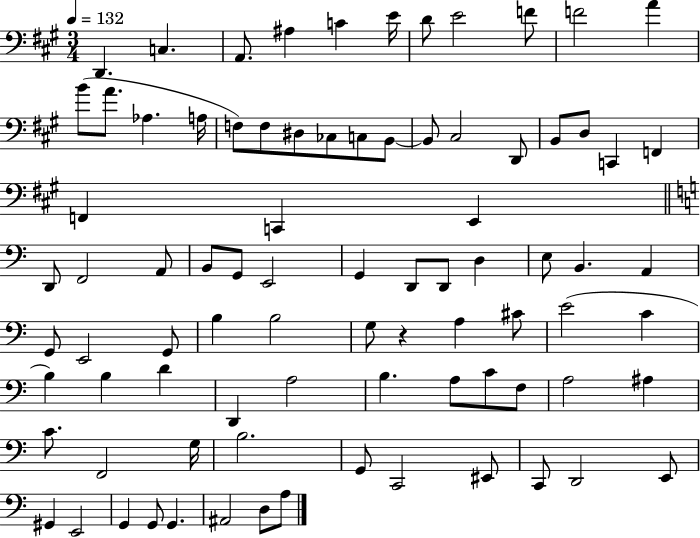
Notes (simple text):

D2/q. C3/q. A2/e. A#3/q C4/q E4/s D4/e E4/h F4/e F4/h A4/q B4/e A4/e. Ab3/q. A3/s F3/e F3/e D#3/e Cb3/e C3/e B2/e B2/e C#3/h D2/e B2/e D3/e C2/q F2/q F2/q C2/q E2/q D2/e F2/h A2/e B2/e G2/e E2/h G2/q D2/e D2/e D3/q E3/e B2/q. A2/q G2/e E2/h G2/e B3/q B3/h G3/e R/q A3/q C#4/e E4/h C4/q B3/q B3/q D4/q D2/q A3/h B3/q. A3/e C4/e F3/e A3/h A#3/q C4/e. F2/h G3/s B3/h. G2/e C2/h E#2/e C2/e D2/h E2/e G#2/q E2/h G2/q G2/e G2/q. A#2/h D3/e A3/e